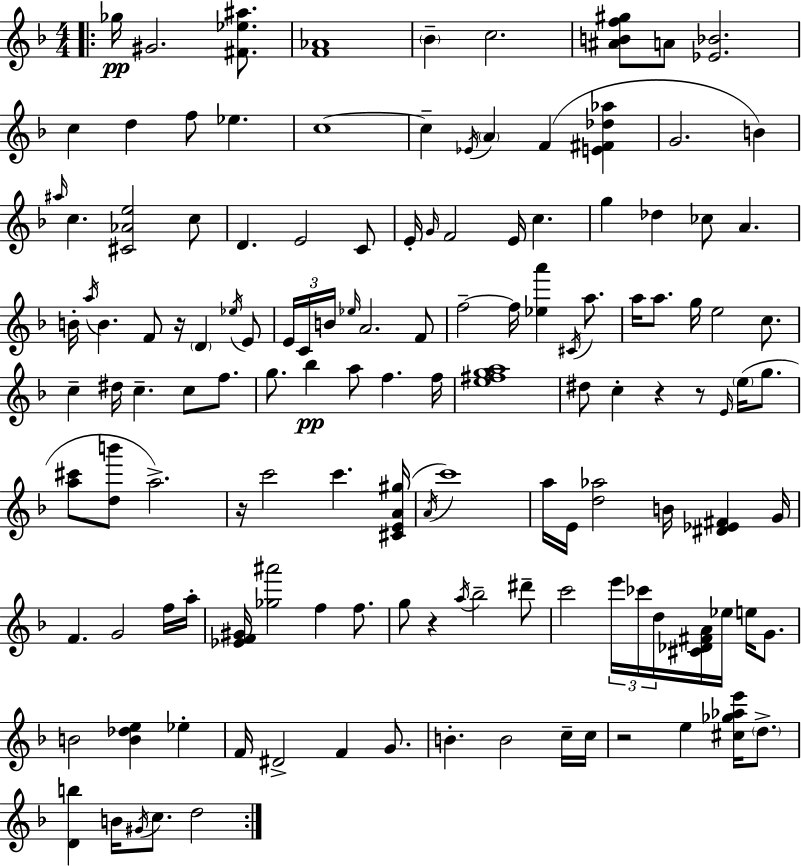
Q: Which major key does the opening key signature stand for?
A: F major